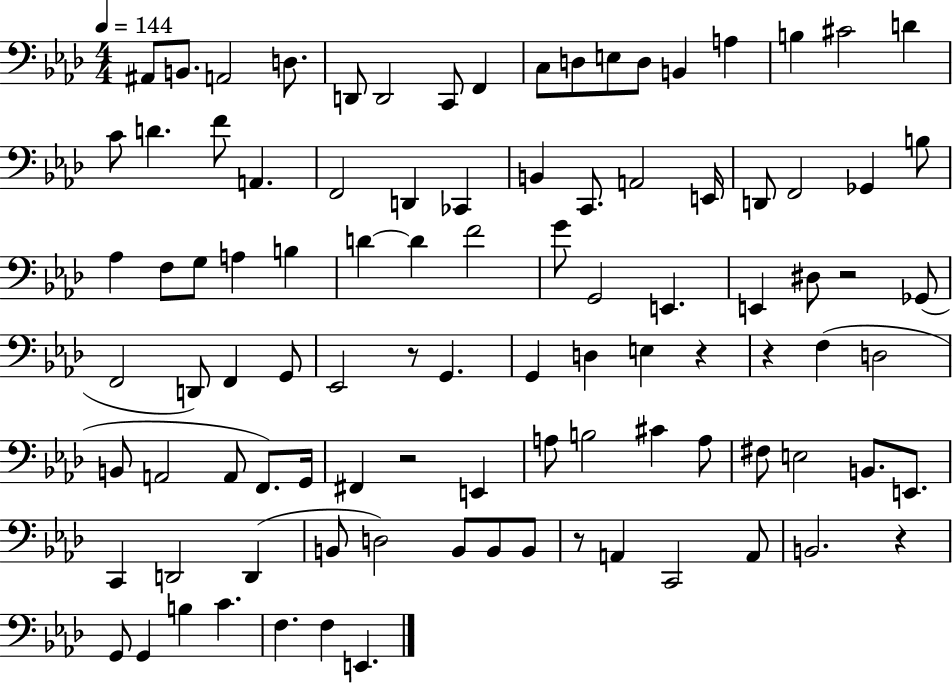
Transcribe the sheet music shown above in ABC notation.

X:1
T:
M:4/4
L:1/8
Q:1/4=144
K:Ab clef=bass
^A,, =B,,3/2 =A,,4 =D,3/2 | =D,, =D,,4 C,, F,,2 | C, =D, =E, =D, =B,,2 =A,2 | =B,2 ^C4 =D2 |
C =D3 F =A,,3 | F,,4 =D,,2 _C,,2 | =B,,2 C,,3/2 =A,,4 =E,,/2 | =D,, F,,4 _G,,2 =B, |
A,2 F, G, =A,2 =B,2 | =D2- =D2 F4 | G G,,4 =E,,3 | =E,,2 ^D, z4 (_G,, |
F,,4 =D,,) F,,2 G,, | E,,4 z G,,3 | G,,2 =D,2 =E,2 z2 | z2 (F,2 =D,4 |
=B,, =A,,4 =A,, F,,3/2) G,,/2 | ^F,,2 z4 =E,,2 | =A, =B,4 ^C2 =A, | ^F, =E,4 =B,,3/2 =E,,3/2 |
C,,2 =D,,4 (=D,,2 | =B,, =D,4) =B,, =B,, =B,, | z =A,,2 C,,4 =A,, | =B,,6 z2 |
G,, G,,2 =B,2 C3 | F,3 F,2 =E,,3 |]